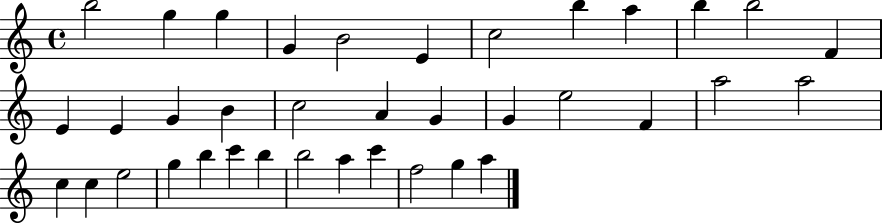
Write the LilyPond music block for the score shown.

{
  \clef treble
  \time 4/4
  \defaultTimeSignature
  \key c \major
  b''2 g''4 g''4 | g'4 b'2 e'4 | c''2 b''4 a''4 | b''4 b''2 f'4 | \break e'4 e'4 g'4 b'4 | c''2 a'4 g'4 | g'4 e''2 f'4 | a''2 a''2 | \break c''4 c''4 e''2 | g''4 b''4 c'''4 b''4 | b''2 a''4 c'''4 | f''2 g''4 a''4 | \break \bar "|."
}